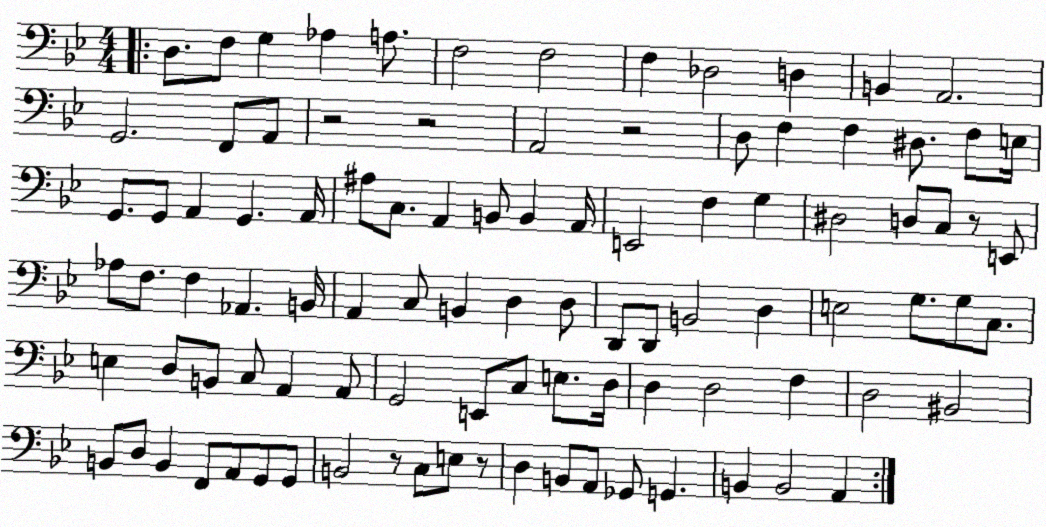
X:1
T:
M:4/4
L:1/8
K:Bb clef=bass
|: D,3/2 F, G,2 _A,2 =A,3/2 | F,4 F,4 | F,2 _D,4 =D,2 | =B,,2 A,,6 |
G,,6 F,, A,, | z4 z4 | A,,4 z4 | D, F,2 F,2 ^D,3/2 F, =E,/2 |
G,,3/2 G,, A,,2 G,,3 A,,/2 | ^A, C,3/2 =A,,2 =B,, =B,,2 =A,,/2 | =E,,4 F,2 G,2 | ^D,4 =D, C, z =E,, |
_A, F,3/2 F,2 _A,,3 =B,,/2 | A,,2 C, =B,,2 D,2 D, | D,, D,, =B,,4 D,2 | =E,4 G,3/2 G, C,3/2 |
=E,2 D, =B,, C, A,,2 A,, | G,,4 =E,, C, =E,3/2 D,/2 | D,2 D,4 F,2 | D,4 ^B,,4 |
=B,, D, =B,,2 F,, A,, G,, G,, | =B,,4 z C, =E, z | D,2 =B,, A,, _G,, =G,,3 | =B,,2 =B,,4 A,,2 :|